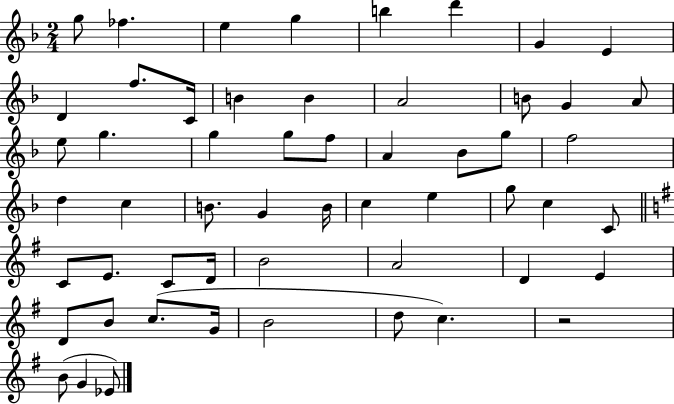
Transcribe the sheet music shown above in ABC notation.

X:1
T:
M:2/4
L:1/8
K:F
g _f3 | e2 g2 | =b2 d'2 | G2 E2 |
D2 f3/2 C/2 | =B2 =B2 | A4 | =B G2 A |
e g3 | g2 g f | A2 B g | f4 |
d2 c2 | =B3/2 G2 =B/2 | c2 e2 | g c2 C ||
K:Em
C E3/2 C D/2 | B4 | A4 | D2 E2 |
D B (c3/2 G/2 | B4 | d c3) | z4 |
(B G2 _E) |]